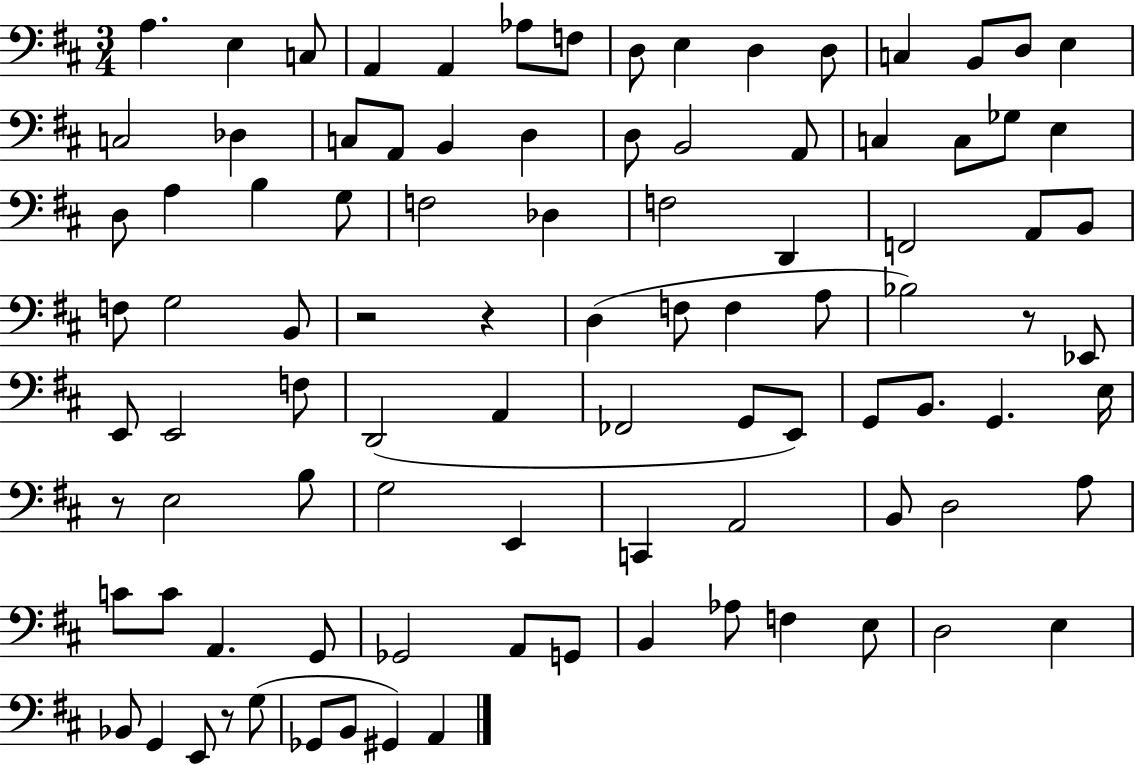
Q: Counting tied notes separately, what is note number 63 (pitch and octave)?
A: G3